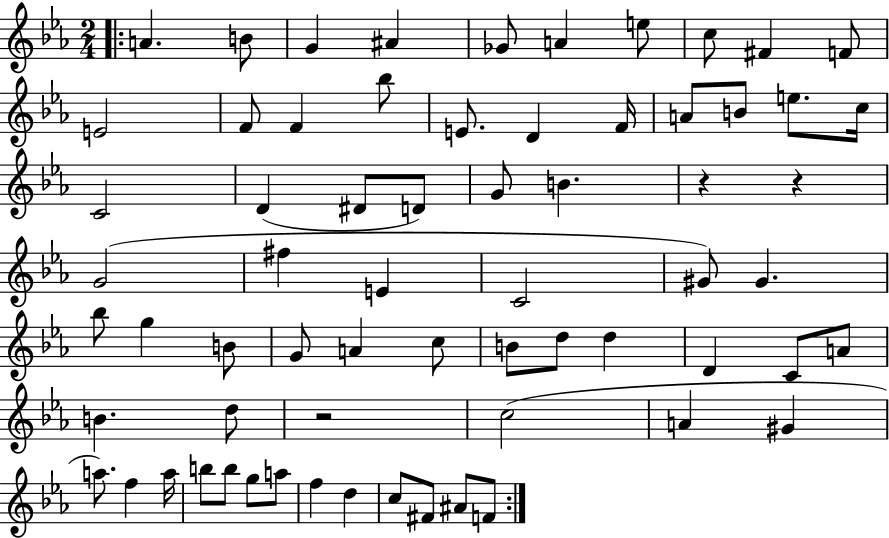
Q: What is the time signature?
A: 2/4